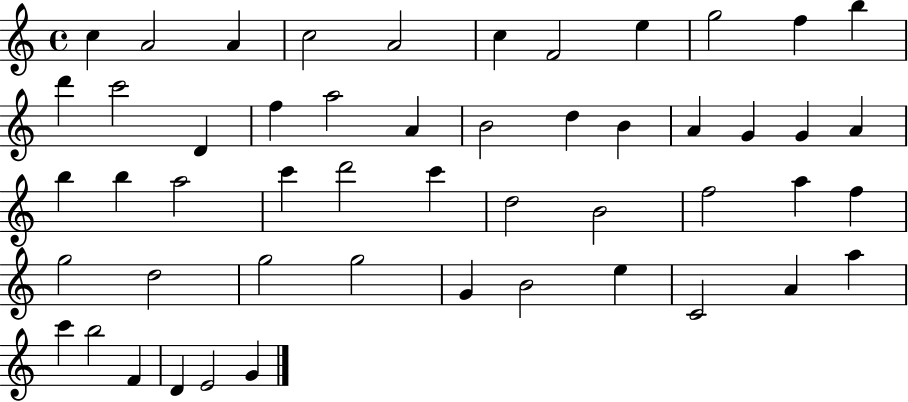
C5/q A4/h A4/q C5/h A4/h C5/q F4/h E5/q G5/h F5/q B5/q D6/q C6/h D4/q F5/q A5/h A4/q B4/h D5/q B4/q A4/q G4/q G4/q A4/q B5/q B5/q A5/h C6/q D6/h C6/q D5/h B4/h F5/h A5/q F5/q G5/h D5/h G5/h G5/h G4/q B4/h E5/q C4/h A4/q A5/q C6/q B5/h F4/q D4/q E4/h G4/q